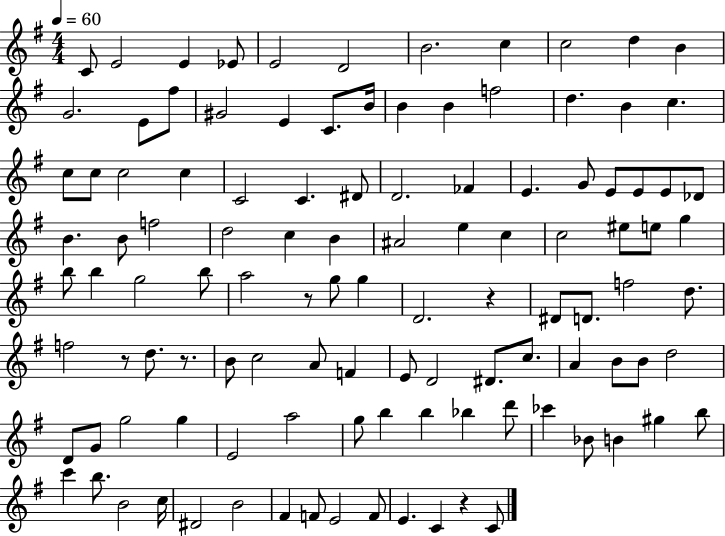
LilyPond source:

{
  \clef treble
  \numericTimeSignature
  \time 4/4
  \key g \major
  \tempo 4 = 60
  c'8 e'2 e'4 ees'8 | e'2 d'2 | b'2. c''4 | c''2 d''4 b'4 | \break g'2. e'8 fis''8 | gis'2 e'4 c'8. b'16 | b'4 b'4 f''2 | d''4. b'4 c''4. | \break c''8 c''8 c''2 c''4 | c'2 c'4. dis'8 | d'2. fes'4 | e'4. g'8 e'8 e'8 e'8 des'8 | \break b'4. b'8 f''2 | d''2 c''4 b'4 | ais'2 e''4 c''4 | c''2 eis''8 e''8 g''4 | \break b''8 b''4 g''2 b''8 | a''2 r8 g''8 g''4 | d'2. r4 | dis'8 d'8. f''2 d''8. | \break f''2 r8 d''8. r8. | b'8 c''2 a'8 f'4 | e'8 d'2 dis'8. c''8. | a'4 b'8 b'8 d''2 | \break d'8 g'8 g''2 g''4 | e'2 a''2 | g''8 b''4 b''4 bes''4 d'''8 | ces'''4 bes'8 b'4 gis''4 b''8 | \break c'''4 b''8. b'2 c''16 | dis'2 b'2 | fis'4 f'8 e'2 f'8 | e'4. c'4 r4 c'8 | \break \bar "|."
}